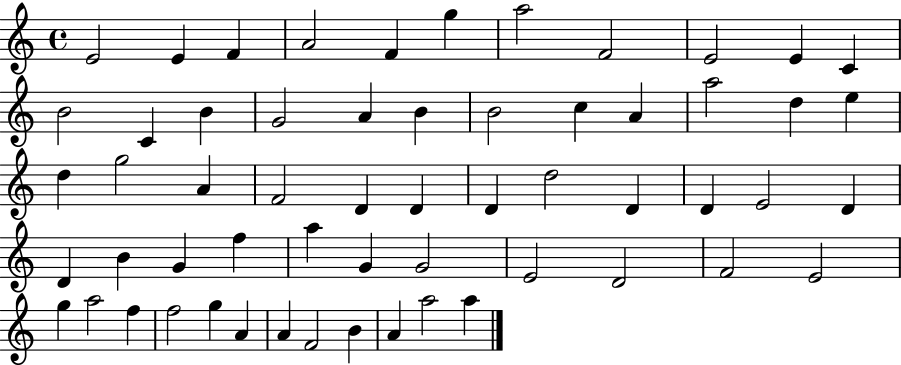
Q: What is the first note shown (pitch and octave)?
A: E4